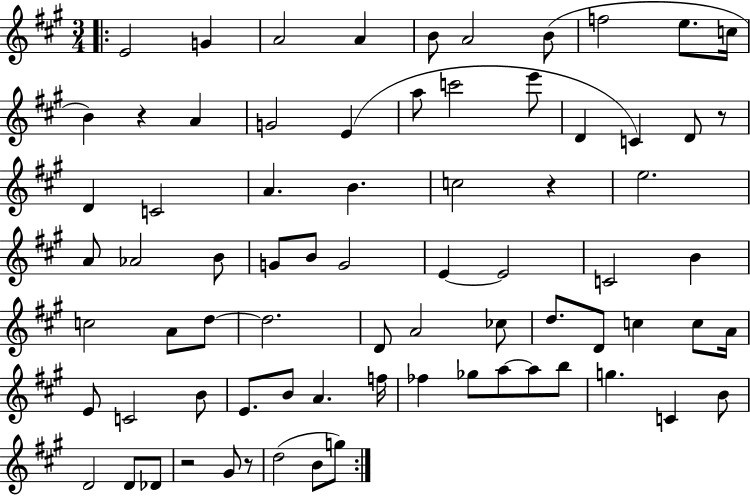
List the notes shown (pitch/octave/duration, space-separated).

E4/h G4/q A4/h A4/q B4/e A4/h B4/e F5/h E5/e. C5/s B4/q R/q A4/q G4/h E4/q A5/e C6/h E6/e D4/q C4/q D4/e R/e D4/q C4/h A4/q. B4/q. C5/h R/q E5/h. A4/e Ab4/h B4/e G4/e B4/e G4/h E4/q E4/h C4/h B4/q C5/h A4/e D5/e D5/h. D4/e A4/h Cb5/e D5/e. D4/e C5/q C5/e A4/s E4/e C4/h B4/e E4/e. B4/e A4/q. F5/s Fb5/q Gb5/e A5/e A5/e B5/e G5/q. C4/q B4/e D4/h D4/e Db4/e R/h G#4/e R/e D5/h B4/e G5/e